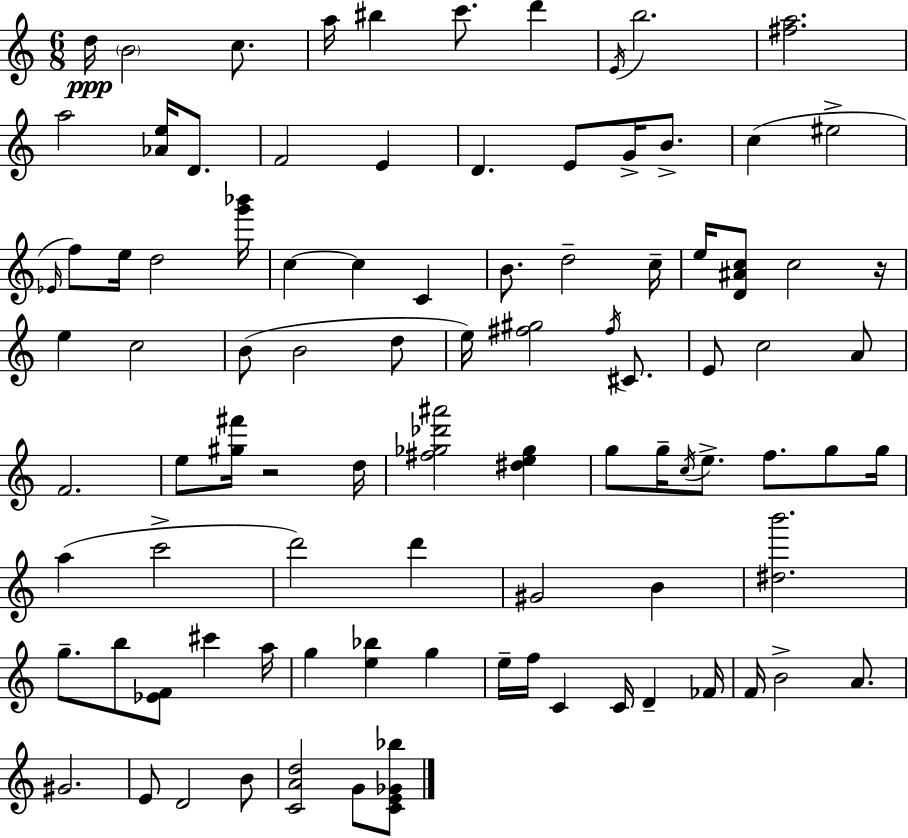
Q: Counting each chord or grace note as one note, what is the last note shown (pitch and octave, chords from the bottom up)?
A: [C4,E4,Gb4,Bb5]